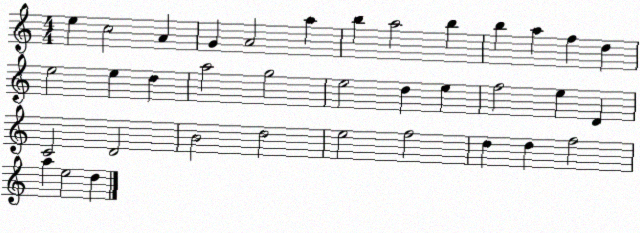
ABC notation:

X:1
T:
M:4/4
L:1/8
K:C
e2 c4 A2 | G2 A4 a2 | b2 a4 b2 | b2 a2 f2 d2 |
e4 e2 d2 | a4 g4 | e4 d2 e2 | f4 e2 D2 |
C4 D4 | B4 d4 | e4 f4 | d2 d2 f4 |
a2 e4 d2 |]